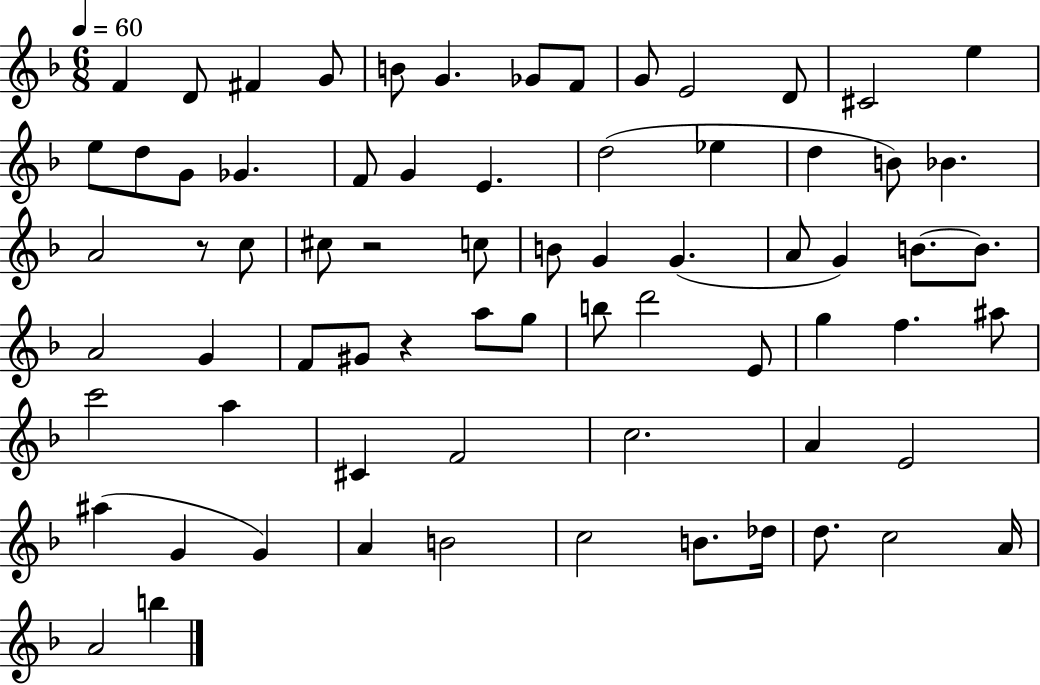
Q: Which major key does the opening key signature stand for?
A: F major